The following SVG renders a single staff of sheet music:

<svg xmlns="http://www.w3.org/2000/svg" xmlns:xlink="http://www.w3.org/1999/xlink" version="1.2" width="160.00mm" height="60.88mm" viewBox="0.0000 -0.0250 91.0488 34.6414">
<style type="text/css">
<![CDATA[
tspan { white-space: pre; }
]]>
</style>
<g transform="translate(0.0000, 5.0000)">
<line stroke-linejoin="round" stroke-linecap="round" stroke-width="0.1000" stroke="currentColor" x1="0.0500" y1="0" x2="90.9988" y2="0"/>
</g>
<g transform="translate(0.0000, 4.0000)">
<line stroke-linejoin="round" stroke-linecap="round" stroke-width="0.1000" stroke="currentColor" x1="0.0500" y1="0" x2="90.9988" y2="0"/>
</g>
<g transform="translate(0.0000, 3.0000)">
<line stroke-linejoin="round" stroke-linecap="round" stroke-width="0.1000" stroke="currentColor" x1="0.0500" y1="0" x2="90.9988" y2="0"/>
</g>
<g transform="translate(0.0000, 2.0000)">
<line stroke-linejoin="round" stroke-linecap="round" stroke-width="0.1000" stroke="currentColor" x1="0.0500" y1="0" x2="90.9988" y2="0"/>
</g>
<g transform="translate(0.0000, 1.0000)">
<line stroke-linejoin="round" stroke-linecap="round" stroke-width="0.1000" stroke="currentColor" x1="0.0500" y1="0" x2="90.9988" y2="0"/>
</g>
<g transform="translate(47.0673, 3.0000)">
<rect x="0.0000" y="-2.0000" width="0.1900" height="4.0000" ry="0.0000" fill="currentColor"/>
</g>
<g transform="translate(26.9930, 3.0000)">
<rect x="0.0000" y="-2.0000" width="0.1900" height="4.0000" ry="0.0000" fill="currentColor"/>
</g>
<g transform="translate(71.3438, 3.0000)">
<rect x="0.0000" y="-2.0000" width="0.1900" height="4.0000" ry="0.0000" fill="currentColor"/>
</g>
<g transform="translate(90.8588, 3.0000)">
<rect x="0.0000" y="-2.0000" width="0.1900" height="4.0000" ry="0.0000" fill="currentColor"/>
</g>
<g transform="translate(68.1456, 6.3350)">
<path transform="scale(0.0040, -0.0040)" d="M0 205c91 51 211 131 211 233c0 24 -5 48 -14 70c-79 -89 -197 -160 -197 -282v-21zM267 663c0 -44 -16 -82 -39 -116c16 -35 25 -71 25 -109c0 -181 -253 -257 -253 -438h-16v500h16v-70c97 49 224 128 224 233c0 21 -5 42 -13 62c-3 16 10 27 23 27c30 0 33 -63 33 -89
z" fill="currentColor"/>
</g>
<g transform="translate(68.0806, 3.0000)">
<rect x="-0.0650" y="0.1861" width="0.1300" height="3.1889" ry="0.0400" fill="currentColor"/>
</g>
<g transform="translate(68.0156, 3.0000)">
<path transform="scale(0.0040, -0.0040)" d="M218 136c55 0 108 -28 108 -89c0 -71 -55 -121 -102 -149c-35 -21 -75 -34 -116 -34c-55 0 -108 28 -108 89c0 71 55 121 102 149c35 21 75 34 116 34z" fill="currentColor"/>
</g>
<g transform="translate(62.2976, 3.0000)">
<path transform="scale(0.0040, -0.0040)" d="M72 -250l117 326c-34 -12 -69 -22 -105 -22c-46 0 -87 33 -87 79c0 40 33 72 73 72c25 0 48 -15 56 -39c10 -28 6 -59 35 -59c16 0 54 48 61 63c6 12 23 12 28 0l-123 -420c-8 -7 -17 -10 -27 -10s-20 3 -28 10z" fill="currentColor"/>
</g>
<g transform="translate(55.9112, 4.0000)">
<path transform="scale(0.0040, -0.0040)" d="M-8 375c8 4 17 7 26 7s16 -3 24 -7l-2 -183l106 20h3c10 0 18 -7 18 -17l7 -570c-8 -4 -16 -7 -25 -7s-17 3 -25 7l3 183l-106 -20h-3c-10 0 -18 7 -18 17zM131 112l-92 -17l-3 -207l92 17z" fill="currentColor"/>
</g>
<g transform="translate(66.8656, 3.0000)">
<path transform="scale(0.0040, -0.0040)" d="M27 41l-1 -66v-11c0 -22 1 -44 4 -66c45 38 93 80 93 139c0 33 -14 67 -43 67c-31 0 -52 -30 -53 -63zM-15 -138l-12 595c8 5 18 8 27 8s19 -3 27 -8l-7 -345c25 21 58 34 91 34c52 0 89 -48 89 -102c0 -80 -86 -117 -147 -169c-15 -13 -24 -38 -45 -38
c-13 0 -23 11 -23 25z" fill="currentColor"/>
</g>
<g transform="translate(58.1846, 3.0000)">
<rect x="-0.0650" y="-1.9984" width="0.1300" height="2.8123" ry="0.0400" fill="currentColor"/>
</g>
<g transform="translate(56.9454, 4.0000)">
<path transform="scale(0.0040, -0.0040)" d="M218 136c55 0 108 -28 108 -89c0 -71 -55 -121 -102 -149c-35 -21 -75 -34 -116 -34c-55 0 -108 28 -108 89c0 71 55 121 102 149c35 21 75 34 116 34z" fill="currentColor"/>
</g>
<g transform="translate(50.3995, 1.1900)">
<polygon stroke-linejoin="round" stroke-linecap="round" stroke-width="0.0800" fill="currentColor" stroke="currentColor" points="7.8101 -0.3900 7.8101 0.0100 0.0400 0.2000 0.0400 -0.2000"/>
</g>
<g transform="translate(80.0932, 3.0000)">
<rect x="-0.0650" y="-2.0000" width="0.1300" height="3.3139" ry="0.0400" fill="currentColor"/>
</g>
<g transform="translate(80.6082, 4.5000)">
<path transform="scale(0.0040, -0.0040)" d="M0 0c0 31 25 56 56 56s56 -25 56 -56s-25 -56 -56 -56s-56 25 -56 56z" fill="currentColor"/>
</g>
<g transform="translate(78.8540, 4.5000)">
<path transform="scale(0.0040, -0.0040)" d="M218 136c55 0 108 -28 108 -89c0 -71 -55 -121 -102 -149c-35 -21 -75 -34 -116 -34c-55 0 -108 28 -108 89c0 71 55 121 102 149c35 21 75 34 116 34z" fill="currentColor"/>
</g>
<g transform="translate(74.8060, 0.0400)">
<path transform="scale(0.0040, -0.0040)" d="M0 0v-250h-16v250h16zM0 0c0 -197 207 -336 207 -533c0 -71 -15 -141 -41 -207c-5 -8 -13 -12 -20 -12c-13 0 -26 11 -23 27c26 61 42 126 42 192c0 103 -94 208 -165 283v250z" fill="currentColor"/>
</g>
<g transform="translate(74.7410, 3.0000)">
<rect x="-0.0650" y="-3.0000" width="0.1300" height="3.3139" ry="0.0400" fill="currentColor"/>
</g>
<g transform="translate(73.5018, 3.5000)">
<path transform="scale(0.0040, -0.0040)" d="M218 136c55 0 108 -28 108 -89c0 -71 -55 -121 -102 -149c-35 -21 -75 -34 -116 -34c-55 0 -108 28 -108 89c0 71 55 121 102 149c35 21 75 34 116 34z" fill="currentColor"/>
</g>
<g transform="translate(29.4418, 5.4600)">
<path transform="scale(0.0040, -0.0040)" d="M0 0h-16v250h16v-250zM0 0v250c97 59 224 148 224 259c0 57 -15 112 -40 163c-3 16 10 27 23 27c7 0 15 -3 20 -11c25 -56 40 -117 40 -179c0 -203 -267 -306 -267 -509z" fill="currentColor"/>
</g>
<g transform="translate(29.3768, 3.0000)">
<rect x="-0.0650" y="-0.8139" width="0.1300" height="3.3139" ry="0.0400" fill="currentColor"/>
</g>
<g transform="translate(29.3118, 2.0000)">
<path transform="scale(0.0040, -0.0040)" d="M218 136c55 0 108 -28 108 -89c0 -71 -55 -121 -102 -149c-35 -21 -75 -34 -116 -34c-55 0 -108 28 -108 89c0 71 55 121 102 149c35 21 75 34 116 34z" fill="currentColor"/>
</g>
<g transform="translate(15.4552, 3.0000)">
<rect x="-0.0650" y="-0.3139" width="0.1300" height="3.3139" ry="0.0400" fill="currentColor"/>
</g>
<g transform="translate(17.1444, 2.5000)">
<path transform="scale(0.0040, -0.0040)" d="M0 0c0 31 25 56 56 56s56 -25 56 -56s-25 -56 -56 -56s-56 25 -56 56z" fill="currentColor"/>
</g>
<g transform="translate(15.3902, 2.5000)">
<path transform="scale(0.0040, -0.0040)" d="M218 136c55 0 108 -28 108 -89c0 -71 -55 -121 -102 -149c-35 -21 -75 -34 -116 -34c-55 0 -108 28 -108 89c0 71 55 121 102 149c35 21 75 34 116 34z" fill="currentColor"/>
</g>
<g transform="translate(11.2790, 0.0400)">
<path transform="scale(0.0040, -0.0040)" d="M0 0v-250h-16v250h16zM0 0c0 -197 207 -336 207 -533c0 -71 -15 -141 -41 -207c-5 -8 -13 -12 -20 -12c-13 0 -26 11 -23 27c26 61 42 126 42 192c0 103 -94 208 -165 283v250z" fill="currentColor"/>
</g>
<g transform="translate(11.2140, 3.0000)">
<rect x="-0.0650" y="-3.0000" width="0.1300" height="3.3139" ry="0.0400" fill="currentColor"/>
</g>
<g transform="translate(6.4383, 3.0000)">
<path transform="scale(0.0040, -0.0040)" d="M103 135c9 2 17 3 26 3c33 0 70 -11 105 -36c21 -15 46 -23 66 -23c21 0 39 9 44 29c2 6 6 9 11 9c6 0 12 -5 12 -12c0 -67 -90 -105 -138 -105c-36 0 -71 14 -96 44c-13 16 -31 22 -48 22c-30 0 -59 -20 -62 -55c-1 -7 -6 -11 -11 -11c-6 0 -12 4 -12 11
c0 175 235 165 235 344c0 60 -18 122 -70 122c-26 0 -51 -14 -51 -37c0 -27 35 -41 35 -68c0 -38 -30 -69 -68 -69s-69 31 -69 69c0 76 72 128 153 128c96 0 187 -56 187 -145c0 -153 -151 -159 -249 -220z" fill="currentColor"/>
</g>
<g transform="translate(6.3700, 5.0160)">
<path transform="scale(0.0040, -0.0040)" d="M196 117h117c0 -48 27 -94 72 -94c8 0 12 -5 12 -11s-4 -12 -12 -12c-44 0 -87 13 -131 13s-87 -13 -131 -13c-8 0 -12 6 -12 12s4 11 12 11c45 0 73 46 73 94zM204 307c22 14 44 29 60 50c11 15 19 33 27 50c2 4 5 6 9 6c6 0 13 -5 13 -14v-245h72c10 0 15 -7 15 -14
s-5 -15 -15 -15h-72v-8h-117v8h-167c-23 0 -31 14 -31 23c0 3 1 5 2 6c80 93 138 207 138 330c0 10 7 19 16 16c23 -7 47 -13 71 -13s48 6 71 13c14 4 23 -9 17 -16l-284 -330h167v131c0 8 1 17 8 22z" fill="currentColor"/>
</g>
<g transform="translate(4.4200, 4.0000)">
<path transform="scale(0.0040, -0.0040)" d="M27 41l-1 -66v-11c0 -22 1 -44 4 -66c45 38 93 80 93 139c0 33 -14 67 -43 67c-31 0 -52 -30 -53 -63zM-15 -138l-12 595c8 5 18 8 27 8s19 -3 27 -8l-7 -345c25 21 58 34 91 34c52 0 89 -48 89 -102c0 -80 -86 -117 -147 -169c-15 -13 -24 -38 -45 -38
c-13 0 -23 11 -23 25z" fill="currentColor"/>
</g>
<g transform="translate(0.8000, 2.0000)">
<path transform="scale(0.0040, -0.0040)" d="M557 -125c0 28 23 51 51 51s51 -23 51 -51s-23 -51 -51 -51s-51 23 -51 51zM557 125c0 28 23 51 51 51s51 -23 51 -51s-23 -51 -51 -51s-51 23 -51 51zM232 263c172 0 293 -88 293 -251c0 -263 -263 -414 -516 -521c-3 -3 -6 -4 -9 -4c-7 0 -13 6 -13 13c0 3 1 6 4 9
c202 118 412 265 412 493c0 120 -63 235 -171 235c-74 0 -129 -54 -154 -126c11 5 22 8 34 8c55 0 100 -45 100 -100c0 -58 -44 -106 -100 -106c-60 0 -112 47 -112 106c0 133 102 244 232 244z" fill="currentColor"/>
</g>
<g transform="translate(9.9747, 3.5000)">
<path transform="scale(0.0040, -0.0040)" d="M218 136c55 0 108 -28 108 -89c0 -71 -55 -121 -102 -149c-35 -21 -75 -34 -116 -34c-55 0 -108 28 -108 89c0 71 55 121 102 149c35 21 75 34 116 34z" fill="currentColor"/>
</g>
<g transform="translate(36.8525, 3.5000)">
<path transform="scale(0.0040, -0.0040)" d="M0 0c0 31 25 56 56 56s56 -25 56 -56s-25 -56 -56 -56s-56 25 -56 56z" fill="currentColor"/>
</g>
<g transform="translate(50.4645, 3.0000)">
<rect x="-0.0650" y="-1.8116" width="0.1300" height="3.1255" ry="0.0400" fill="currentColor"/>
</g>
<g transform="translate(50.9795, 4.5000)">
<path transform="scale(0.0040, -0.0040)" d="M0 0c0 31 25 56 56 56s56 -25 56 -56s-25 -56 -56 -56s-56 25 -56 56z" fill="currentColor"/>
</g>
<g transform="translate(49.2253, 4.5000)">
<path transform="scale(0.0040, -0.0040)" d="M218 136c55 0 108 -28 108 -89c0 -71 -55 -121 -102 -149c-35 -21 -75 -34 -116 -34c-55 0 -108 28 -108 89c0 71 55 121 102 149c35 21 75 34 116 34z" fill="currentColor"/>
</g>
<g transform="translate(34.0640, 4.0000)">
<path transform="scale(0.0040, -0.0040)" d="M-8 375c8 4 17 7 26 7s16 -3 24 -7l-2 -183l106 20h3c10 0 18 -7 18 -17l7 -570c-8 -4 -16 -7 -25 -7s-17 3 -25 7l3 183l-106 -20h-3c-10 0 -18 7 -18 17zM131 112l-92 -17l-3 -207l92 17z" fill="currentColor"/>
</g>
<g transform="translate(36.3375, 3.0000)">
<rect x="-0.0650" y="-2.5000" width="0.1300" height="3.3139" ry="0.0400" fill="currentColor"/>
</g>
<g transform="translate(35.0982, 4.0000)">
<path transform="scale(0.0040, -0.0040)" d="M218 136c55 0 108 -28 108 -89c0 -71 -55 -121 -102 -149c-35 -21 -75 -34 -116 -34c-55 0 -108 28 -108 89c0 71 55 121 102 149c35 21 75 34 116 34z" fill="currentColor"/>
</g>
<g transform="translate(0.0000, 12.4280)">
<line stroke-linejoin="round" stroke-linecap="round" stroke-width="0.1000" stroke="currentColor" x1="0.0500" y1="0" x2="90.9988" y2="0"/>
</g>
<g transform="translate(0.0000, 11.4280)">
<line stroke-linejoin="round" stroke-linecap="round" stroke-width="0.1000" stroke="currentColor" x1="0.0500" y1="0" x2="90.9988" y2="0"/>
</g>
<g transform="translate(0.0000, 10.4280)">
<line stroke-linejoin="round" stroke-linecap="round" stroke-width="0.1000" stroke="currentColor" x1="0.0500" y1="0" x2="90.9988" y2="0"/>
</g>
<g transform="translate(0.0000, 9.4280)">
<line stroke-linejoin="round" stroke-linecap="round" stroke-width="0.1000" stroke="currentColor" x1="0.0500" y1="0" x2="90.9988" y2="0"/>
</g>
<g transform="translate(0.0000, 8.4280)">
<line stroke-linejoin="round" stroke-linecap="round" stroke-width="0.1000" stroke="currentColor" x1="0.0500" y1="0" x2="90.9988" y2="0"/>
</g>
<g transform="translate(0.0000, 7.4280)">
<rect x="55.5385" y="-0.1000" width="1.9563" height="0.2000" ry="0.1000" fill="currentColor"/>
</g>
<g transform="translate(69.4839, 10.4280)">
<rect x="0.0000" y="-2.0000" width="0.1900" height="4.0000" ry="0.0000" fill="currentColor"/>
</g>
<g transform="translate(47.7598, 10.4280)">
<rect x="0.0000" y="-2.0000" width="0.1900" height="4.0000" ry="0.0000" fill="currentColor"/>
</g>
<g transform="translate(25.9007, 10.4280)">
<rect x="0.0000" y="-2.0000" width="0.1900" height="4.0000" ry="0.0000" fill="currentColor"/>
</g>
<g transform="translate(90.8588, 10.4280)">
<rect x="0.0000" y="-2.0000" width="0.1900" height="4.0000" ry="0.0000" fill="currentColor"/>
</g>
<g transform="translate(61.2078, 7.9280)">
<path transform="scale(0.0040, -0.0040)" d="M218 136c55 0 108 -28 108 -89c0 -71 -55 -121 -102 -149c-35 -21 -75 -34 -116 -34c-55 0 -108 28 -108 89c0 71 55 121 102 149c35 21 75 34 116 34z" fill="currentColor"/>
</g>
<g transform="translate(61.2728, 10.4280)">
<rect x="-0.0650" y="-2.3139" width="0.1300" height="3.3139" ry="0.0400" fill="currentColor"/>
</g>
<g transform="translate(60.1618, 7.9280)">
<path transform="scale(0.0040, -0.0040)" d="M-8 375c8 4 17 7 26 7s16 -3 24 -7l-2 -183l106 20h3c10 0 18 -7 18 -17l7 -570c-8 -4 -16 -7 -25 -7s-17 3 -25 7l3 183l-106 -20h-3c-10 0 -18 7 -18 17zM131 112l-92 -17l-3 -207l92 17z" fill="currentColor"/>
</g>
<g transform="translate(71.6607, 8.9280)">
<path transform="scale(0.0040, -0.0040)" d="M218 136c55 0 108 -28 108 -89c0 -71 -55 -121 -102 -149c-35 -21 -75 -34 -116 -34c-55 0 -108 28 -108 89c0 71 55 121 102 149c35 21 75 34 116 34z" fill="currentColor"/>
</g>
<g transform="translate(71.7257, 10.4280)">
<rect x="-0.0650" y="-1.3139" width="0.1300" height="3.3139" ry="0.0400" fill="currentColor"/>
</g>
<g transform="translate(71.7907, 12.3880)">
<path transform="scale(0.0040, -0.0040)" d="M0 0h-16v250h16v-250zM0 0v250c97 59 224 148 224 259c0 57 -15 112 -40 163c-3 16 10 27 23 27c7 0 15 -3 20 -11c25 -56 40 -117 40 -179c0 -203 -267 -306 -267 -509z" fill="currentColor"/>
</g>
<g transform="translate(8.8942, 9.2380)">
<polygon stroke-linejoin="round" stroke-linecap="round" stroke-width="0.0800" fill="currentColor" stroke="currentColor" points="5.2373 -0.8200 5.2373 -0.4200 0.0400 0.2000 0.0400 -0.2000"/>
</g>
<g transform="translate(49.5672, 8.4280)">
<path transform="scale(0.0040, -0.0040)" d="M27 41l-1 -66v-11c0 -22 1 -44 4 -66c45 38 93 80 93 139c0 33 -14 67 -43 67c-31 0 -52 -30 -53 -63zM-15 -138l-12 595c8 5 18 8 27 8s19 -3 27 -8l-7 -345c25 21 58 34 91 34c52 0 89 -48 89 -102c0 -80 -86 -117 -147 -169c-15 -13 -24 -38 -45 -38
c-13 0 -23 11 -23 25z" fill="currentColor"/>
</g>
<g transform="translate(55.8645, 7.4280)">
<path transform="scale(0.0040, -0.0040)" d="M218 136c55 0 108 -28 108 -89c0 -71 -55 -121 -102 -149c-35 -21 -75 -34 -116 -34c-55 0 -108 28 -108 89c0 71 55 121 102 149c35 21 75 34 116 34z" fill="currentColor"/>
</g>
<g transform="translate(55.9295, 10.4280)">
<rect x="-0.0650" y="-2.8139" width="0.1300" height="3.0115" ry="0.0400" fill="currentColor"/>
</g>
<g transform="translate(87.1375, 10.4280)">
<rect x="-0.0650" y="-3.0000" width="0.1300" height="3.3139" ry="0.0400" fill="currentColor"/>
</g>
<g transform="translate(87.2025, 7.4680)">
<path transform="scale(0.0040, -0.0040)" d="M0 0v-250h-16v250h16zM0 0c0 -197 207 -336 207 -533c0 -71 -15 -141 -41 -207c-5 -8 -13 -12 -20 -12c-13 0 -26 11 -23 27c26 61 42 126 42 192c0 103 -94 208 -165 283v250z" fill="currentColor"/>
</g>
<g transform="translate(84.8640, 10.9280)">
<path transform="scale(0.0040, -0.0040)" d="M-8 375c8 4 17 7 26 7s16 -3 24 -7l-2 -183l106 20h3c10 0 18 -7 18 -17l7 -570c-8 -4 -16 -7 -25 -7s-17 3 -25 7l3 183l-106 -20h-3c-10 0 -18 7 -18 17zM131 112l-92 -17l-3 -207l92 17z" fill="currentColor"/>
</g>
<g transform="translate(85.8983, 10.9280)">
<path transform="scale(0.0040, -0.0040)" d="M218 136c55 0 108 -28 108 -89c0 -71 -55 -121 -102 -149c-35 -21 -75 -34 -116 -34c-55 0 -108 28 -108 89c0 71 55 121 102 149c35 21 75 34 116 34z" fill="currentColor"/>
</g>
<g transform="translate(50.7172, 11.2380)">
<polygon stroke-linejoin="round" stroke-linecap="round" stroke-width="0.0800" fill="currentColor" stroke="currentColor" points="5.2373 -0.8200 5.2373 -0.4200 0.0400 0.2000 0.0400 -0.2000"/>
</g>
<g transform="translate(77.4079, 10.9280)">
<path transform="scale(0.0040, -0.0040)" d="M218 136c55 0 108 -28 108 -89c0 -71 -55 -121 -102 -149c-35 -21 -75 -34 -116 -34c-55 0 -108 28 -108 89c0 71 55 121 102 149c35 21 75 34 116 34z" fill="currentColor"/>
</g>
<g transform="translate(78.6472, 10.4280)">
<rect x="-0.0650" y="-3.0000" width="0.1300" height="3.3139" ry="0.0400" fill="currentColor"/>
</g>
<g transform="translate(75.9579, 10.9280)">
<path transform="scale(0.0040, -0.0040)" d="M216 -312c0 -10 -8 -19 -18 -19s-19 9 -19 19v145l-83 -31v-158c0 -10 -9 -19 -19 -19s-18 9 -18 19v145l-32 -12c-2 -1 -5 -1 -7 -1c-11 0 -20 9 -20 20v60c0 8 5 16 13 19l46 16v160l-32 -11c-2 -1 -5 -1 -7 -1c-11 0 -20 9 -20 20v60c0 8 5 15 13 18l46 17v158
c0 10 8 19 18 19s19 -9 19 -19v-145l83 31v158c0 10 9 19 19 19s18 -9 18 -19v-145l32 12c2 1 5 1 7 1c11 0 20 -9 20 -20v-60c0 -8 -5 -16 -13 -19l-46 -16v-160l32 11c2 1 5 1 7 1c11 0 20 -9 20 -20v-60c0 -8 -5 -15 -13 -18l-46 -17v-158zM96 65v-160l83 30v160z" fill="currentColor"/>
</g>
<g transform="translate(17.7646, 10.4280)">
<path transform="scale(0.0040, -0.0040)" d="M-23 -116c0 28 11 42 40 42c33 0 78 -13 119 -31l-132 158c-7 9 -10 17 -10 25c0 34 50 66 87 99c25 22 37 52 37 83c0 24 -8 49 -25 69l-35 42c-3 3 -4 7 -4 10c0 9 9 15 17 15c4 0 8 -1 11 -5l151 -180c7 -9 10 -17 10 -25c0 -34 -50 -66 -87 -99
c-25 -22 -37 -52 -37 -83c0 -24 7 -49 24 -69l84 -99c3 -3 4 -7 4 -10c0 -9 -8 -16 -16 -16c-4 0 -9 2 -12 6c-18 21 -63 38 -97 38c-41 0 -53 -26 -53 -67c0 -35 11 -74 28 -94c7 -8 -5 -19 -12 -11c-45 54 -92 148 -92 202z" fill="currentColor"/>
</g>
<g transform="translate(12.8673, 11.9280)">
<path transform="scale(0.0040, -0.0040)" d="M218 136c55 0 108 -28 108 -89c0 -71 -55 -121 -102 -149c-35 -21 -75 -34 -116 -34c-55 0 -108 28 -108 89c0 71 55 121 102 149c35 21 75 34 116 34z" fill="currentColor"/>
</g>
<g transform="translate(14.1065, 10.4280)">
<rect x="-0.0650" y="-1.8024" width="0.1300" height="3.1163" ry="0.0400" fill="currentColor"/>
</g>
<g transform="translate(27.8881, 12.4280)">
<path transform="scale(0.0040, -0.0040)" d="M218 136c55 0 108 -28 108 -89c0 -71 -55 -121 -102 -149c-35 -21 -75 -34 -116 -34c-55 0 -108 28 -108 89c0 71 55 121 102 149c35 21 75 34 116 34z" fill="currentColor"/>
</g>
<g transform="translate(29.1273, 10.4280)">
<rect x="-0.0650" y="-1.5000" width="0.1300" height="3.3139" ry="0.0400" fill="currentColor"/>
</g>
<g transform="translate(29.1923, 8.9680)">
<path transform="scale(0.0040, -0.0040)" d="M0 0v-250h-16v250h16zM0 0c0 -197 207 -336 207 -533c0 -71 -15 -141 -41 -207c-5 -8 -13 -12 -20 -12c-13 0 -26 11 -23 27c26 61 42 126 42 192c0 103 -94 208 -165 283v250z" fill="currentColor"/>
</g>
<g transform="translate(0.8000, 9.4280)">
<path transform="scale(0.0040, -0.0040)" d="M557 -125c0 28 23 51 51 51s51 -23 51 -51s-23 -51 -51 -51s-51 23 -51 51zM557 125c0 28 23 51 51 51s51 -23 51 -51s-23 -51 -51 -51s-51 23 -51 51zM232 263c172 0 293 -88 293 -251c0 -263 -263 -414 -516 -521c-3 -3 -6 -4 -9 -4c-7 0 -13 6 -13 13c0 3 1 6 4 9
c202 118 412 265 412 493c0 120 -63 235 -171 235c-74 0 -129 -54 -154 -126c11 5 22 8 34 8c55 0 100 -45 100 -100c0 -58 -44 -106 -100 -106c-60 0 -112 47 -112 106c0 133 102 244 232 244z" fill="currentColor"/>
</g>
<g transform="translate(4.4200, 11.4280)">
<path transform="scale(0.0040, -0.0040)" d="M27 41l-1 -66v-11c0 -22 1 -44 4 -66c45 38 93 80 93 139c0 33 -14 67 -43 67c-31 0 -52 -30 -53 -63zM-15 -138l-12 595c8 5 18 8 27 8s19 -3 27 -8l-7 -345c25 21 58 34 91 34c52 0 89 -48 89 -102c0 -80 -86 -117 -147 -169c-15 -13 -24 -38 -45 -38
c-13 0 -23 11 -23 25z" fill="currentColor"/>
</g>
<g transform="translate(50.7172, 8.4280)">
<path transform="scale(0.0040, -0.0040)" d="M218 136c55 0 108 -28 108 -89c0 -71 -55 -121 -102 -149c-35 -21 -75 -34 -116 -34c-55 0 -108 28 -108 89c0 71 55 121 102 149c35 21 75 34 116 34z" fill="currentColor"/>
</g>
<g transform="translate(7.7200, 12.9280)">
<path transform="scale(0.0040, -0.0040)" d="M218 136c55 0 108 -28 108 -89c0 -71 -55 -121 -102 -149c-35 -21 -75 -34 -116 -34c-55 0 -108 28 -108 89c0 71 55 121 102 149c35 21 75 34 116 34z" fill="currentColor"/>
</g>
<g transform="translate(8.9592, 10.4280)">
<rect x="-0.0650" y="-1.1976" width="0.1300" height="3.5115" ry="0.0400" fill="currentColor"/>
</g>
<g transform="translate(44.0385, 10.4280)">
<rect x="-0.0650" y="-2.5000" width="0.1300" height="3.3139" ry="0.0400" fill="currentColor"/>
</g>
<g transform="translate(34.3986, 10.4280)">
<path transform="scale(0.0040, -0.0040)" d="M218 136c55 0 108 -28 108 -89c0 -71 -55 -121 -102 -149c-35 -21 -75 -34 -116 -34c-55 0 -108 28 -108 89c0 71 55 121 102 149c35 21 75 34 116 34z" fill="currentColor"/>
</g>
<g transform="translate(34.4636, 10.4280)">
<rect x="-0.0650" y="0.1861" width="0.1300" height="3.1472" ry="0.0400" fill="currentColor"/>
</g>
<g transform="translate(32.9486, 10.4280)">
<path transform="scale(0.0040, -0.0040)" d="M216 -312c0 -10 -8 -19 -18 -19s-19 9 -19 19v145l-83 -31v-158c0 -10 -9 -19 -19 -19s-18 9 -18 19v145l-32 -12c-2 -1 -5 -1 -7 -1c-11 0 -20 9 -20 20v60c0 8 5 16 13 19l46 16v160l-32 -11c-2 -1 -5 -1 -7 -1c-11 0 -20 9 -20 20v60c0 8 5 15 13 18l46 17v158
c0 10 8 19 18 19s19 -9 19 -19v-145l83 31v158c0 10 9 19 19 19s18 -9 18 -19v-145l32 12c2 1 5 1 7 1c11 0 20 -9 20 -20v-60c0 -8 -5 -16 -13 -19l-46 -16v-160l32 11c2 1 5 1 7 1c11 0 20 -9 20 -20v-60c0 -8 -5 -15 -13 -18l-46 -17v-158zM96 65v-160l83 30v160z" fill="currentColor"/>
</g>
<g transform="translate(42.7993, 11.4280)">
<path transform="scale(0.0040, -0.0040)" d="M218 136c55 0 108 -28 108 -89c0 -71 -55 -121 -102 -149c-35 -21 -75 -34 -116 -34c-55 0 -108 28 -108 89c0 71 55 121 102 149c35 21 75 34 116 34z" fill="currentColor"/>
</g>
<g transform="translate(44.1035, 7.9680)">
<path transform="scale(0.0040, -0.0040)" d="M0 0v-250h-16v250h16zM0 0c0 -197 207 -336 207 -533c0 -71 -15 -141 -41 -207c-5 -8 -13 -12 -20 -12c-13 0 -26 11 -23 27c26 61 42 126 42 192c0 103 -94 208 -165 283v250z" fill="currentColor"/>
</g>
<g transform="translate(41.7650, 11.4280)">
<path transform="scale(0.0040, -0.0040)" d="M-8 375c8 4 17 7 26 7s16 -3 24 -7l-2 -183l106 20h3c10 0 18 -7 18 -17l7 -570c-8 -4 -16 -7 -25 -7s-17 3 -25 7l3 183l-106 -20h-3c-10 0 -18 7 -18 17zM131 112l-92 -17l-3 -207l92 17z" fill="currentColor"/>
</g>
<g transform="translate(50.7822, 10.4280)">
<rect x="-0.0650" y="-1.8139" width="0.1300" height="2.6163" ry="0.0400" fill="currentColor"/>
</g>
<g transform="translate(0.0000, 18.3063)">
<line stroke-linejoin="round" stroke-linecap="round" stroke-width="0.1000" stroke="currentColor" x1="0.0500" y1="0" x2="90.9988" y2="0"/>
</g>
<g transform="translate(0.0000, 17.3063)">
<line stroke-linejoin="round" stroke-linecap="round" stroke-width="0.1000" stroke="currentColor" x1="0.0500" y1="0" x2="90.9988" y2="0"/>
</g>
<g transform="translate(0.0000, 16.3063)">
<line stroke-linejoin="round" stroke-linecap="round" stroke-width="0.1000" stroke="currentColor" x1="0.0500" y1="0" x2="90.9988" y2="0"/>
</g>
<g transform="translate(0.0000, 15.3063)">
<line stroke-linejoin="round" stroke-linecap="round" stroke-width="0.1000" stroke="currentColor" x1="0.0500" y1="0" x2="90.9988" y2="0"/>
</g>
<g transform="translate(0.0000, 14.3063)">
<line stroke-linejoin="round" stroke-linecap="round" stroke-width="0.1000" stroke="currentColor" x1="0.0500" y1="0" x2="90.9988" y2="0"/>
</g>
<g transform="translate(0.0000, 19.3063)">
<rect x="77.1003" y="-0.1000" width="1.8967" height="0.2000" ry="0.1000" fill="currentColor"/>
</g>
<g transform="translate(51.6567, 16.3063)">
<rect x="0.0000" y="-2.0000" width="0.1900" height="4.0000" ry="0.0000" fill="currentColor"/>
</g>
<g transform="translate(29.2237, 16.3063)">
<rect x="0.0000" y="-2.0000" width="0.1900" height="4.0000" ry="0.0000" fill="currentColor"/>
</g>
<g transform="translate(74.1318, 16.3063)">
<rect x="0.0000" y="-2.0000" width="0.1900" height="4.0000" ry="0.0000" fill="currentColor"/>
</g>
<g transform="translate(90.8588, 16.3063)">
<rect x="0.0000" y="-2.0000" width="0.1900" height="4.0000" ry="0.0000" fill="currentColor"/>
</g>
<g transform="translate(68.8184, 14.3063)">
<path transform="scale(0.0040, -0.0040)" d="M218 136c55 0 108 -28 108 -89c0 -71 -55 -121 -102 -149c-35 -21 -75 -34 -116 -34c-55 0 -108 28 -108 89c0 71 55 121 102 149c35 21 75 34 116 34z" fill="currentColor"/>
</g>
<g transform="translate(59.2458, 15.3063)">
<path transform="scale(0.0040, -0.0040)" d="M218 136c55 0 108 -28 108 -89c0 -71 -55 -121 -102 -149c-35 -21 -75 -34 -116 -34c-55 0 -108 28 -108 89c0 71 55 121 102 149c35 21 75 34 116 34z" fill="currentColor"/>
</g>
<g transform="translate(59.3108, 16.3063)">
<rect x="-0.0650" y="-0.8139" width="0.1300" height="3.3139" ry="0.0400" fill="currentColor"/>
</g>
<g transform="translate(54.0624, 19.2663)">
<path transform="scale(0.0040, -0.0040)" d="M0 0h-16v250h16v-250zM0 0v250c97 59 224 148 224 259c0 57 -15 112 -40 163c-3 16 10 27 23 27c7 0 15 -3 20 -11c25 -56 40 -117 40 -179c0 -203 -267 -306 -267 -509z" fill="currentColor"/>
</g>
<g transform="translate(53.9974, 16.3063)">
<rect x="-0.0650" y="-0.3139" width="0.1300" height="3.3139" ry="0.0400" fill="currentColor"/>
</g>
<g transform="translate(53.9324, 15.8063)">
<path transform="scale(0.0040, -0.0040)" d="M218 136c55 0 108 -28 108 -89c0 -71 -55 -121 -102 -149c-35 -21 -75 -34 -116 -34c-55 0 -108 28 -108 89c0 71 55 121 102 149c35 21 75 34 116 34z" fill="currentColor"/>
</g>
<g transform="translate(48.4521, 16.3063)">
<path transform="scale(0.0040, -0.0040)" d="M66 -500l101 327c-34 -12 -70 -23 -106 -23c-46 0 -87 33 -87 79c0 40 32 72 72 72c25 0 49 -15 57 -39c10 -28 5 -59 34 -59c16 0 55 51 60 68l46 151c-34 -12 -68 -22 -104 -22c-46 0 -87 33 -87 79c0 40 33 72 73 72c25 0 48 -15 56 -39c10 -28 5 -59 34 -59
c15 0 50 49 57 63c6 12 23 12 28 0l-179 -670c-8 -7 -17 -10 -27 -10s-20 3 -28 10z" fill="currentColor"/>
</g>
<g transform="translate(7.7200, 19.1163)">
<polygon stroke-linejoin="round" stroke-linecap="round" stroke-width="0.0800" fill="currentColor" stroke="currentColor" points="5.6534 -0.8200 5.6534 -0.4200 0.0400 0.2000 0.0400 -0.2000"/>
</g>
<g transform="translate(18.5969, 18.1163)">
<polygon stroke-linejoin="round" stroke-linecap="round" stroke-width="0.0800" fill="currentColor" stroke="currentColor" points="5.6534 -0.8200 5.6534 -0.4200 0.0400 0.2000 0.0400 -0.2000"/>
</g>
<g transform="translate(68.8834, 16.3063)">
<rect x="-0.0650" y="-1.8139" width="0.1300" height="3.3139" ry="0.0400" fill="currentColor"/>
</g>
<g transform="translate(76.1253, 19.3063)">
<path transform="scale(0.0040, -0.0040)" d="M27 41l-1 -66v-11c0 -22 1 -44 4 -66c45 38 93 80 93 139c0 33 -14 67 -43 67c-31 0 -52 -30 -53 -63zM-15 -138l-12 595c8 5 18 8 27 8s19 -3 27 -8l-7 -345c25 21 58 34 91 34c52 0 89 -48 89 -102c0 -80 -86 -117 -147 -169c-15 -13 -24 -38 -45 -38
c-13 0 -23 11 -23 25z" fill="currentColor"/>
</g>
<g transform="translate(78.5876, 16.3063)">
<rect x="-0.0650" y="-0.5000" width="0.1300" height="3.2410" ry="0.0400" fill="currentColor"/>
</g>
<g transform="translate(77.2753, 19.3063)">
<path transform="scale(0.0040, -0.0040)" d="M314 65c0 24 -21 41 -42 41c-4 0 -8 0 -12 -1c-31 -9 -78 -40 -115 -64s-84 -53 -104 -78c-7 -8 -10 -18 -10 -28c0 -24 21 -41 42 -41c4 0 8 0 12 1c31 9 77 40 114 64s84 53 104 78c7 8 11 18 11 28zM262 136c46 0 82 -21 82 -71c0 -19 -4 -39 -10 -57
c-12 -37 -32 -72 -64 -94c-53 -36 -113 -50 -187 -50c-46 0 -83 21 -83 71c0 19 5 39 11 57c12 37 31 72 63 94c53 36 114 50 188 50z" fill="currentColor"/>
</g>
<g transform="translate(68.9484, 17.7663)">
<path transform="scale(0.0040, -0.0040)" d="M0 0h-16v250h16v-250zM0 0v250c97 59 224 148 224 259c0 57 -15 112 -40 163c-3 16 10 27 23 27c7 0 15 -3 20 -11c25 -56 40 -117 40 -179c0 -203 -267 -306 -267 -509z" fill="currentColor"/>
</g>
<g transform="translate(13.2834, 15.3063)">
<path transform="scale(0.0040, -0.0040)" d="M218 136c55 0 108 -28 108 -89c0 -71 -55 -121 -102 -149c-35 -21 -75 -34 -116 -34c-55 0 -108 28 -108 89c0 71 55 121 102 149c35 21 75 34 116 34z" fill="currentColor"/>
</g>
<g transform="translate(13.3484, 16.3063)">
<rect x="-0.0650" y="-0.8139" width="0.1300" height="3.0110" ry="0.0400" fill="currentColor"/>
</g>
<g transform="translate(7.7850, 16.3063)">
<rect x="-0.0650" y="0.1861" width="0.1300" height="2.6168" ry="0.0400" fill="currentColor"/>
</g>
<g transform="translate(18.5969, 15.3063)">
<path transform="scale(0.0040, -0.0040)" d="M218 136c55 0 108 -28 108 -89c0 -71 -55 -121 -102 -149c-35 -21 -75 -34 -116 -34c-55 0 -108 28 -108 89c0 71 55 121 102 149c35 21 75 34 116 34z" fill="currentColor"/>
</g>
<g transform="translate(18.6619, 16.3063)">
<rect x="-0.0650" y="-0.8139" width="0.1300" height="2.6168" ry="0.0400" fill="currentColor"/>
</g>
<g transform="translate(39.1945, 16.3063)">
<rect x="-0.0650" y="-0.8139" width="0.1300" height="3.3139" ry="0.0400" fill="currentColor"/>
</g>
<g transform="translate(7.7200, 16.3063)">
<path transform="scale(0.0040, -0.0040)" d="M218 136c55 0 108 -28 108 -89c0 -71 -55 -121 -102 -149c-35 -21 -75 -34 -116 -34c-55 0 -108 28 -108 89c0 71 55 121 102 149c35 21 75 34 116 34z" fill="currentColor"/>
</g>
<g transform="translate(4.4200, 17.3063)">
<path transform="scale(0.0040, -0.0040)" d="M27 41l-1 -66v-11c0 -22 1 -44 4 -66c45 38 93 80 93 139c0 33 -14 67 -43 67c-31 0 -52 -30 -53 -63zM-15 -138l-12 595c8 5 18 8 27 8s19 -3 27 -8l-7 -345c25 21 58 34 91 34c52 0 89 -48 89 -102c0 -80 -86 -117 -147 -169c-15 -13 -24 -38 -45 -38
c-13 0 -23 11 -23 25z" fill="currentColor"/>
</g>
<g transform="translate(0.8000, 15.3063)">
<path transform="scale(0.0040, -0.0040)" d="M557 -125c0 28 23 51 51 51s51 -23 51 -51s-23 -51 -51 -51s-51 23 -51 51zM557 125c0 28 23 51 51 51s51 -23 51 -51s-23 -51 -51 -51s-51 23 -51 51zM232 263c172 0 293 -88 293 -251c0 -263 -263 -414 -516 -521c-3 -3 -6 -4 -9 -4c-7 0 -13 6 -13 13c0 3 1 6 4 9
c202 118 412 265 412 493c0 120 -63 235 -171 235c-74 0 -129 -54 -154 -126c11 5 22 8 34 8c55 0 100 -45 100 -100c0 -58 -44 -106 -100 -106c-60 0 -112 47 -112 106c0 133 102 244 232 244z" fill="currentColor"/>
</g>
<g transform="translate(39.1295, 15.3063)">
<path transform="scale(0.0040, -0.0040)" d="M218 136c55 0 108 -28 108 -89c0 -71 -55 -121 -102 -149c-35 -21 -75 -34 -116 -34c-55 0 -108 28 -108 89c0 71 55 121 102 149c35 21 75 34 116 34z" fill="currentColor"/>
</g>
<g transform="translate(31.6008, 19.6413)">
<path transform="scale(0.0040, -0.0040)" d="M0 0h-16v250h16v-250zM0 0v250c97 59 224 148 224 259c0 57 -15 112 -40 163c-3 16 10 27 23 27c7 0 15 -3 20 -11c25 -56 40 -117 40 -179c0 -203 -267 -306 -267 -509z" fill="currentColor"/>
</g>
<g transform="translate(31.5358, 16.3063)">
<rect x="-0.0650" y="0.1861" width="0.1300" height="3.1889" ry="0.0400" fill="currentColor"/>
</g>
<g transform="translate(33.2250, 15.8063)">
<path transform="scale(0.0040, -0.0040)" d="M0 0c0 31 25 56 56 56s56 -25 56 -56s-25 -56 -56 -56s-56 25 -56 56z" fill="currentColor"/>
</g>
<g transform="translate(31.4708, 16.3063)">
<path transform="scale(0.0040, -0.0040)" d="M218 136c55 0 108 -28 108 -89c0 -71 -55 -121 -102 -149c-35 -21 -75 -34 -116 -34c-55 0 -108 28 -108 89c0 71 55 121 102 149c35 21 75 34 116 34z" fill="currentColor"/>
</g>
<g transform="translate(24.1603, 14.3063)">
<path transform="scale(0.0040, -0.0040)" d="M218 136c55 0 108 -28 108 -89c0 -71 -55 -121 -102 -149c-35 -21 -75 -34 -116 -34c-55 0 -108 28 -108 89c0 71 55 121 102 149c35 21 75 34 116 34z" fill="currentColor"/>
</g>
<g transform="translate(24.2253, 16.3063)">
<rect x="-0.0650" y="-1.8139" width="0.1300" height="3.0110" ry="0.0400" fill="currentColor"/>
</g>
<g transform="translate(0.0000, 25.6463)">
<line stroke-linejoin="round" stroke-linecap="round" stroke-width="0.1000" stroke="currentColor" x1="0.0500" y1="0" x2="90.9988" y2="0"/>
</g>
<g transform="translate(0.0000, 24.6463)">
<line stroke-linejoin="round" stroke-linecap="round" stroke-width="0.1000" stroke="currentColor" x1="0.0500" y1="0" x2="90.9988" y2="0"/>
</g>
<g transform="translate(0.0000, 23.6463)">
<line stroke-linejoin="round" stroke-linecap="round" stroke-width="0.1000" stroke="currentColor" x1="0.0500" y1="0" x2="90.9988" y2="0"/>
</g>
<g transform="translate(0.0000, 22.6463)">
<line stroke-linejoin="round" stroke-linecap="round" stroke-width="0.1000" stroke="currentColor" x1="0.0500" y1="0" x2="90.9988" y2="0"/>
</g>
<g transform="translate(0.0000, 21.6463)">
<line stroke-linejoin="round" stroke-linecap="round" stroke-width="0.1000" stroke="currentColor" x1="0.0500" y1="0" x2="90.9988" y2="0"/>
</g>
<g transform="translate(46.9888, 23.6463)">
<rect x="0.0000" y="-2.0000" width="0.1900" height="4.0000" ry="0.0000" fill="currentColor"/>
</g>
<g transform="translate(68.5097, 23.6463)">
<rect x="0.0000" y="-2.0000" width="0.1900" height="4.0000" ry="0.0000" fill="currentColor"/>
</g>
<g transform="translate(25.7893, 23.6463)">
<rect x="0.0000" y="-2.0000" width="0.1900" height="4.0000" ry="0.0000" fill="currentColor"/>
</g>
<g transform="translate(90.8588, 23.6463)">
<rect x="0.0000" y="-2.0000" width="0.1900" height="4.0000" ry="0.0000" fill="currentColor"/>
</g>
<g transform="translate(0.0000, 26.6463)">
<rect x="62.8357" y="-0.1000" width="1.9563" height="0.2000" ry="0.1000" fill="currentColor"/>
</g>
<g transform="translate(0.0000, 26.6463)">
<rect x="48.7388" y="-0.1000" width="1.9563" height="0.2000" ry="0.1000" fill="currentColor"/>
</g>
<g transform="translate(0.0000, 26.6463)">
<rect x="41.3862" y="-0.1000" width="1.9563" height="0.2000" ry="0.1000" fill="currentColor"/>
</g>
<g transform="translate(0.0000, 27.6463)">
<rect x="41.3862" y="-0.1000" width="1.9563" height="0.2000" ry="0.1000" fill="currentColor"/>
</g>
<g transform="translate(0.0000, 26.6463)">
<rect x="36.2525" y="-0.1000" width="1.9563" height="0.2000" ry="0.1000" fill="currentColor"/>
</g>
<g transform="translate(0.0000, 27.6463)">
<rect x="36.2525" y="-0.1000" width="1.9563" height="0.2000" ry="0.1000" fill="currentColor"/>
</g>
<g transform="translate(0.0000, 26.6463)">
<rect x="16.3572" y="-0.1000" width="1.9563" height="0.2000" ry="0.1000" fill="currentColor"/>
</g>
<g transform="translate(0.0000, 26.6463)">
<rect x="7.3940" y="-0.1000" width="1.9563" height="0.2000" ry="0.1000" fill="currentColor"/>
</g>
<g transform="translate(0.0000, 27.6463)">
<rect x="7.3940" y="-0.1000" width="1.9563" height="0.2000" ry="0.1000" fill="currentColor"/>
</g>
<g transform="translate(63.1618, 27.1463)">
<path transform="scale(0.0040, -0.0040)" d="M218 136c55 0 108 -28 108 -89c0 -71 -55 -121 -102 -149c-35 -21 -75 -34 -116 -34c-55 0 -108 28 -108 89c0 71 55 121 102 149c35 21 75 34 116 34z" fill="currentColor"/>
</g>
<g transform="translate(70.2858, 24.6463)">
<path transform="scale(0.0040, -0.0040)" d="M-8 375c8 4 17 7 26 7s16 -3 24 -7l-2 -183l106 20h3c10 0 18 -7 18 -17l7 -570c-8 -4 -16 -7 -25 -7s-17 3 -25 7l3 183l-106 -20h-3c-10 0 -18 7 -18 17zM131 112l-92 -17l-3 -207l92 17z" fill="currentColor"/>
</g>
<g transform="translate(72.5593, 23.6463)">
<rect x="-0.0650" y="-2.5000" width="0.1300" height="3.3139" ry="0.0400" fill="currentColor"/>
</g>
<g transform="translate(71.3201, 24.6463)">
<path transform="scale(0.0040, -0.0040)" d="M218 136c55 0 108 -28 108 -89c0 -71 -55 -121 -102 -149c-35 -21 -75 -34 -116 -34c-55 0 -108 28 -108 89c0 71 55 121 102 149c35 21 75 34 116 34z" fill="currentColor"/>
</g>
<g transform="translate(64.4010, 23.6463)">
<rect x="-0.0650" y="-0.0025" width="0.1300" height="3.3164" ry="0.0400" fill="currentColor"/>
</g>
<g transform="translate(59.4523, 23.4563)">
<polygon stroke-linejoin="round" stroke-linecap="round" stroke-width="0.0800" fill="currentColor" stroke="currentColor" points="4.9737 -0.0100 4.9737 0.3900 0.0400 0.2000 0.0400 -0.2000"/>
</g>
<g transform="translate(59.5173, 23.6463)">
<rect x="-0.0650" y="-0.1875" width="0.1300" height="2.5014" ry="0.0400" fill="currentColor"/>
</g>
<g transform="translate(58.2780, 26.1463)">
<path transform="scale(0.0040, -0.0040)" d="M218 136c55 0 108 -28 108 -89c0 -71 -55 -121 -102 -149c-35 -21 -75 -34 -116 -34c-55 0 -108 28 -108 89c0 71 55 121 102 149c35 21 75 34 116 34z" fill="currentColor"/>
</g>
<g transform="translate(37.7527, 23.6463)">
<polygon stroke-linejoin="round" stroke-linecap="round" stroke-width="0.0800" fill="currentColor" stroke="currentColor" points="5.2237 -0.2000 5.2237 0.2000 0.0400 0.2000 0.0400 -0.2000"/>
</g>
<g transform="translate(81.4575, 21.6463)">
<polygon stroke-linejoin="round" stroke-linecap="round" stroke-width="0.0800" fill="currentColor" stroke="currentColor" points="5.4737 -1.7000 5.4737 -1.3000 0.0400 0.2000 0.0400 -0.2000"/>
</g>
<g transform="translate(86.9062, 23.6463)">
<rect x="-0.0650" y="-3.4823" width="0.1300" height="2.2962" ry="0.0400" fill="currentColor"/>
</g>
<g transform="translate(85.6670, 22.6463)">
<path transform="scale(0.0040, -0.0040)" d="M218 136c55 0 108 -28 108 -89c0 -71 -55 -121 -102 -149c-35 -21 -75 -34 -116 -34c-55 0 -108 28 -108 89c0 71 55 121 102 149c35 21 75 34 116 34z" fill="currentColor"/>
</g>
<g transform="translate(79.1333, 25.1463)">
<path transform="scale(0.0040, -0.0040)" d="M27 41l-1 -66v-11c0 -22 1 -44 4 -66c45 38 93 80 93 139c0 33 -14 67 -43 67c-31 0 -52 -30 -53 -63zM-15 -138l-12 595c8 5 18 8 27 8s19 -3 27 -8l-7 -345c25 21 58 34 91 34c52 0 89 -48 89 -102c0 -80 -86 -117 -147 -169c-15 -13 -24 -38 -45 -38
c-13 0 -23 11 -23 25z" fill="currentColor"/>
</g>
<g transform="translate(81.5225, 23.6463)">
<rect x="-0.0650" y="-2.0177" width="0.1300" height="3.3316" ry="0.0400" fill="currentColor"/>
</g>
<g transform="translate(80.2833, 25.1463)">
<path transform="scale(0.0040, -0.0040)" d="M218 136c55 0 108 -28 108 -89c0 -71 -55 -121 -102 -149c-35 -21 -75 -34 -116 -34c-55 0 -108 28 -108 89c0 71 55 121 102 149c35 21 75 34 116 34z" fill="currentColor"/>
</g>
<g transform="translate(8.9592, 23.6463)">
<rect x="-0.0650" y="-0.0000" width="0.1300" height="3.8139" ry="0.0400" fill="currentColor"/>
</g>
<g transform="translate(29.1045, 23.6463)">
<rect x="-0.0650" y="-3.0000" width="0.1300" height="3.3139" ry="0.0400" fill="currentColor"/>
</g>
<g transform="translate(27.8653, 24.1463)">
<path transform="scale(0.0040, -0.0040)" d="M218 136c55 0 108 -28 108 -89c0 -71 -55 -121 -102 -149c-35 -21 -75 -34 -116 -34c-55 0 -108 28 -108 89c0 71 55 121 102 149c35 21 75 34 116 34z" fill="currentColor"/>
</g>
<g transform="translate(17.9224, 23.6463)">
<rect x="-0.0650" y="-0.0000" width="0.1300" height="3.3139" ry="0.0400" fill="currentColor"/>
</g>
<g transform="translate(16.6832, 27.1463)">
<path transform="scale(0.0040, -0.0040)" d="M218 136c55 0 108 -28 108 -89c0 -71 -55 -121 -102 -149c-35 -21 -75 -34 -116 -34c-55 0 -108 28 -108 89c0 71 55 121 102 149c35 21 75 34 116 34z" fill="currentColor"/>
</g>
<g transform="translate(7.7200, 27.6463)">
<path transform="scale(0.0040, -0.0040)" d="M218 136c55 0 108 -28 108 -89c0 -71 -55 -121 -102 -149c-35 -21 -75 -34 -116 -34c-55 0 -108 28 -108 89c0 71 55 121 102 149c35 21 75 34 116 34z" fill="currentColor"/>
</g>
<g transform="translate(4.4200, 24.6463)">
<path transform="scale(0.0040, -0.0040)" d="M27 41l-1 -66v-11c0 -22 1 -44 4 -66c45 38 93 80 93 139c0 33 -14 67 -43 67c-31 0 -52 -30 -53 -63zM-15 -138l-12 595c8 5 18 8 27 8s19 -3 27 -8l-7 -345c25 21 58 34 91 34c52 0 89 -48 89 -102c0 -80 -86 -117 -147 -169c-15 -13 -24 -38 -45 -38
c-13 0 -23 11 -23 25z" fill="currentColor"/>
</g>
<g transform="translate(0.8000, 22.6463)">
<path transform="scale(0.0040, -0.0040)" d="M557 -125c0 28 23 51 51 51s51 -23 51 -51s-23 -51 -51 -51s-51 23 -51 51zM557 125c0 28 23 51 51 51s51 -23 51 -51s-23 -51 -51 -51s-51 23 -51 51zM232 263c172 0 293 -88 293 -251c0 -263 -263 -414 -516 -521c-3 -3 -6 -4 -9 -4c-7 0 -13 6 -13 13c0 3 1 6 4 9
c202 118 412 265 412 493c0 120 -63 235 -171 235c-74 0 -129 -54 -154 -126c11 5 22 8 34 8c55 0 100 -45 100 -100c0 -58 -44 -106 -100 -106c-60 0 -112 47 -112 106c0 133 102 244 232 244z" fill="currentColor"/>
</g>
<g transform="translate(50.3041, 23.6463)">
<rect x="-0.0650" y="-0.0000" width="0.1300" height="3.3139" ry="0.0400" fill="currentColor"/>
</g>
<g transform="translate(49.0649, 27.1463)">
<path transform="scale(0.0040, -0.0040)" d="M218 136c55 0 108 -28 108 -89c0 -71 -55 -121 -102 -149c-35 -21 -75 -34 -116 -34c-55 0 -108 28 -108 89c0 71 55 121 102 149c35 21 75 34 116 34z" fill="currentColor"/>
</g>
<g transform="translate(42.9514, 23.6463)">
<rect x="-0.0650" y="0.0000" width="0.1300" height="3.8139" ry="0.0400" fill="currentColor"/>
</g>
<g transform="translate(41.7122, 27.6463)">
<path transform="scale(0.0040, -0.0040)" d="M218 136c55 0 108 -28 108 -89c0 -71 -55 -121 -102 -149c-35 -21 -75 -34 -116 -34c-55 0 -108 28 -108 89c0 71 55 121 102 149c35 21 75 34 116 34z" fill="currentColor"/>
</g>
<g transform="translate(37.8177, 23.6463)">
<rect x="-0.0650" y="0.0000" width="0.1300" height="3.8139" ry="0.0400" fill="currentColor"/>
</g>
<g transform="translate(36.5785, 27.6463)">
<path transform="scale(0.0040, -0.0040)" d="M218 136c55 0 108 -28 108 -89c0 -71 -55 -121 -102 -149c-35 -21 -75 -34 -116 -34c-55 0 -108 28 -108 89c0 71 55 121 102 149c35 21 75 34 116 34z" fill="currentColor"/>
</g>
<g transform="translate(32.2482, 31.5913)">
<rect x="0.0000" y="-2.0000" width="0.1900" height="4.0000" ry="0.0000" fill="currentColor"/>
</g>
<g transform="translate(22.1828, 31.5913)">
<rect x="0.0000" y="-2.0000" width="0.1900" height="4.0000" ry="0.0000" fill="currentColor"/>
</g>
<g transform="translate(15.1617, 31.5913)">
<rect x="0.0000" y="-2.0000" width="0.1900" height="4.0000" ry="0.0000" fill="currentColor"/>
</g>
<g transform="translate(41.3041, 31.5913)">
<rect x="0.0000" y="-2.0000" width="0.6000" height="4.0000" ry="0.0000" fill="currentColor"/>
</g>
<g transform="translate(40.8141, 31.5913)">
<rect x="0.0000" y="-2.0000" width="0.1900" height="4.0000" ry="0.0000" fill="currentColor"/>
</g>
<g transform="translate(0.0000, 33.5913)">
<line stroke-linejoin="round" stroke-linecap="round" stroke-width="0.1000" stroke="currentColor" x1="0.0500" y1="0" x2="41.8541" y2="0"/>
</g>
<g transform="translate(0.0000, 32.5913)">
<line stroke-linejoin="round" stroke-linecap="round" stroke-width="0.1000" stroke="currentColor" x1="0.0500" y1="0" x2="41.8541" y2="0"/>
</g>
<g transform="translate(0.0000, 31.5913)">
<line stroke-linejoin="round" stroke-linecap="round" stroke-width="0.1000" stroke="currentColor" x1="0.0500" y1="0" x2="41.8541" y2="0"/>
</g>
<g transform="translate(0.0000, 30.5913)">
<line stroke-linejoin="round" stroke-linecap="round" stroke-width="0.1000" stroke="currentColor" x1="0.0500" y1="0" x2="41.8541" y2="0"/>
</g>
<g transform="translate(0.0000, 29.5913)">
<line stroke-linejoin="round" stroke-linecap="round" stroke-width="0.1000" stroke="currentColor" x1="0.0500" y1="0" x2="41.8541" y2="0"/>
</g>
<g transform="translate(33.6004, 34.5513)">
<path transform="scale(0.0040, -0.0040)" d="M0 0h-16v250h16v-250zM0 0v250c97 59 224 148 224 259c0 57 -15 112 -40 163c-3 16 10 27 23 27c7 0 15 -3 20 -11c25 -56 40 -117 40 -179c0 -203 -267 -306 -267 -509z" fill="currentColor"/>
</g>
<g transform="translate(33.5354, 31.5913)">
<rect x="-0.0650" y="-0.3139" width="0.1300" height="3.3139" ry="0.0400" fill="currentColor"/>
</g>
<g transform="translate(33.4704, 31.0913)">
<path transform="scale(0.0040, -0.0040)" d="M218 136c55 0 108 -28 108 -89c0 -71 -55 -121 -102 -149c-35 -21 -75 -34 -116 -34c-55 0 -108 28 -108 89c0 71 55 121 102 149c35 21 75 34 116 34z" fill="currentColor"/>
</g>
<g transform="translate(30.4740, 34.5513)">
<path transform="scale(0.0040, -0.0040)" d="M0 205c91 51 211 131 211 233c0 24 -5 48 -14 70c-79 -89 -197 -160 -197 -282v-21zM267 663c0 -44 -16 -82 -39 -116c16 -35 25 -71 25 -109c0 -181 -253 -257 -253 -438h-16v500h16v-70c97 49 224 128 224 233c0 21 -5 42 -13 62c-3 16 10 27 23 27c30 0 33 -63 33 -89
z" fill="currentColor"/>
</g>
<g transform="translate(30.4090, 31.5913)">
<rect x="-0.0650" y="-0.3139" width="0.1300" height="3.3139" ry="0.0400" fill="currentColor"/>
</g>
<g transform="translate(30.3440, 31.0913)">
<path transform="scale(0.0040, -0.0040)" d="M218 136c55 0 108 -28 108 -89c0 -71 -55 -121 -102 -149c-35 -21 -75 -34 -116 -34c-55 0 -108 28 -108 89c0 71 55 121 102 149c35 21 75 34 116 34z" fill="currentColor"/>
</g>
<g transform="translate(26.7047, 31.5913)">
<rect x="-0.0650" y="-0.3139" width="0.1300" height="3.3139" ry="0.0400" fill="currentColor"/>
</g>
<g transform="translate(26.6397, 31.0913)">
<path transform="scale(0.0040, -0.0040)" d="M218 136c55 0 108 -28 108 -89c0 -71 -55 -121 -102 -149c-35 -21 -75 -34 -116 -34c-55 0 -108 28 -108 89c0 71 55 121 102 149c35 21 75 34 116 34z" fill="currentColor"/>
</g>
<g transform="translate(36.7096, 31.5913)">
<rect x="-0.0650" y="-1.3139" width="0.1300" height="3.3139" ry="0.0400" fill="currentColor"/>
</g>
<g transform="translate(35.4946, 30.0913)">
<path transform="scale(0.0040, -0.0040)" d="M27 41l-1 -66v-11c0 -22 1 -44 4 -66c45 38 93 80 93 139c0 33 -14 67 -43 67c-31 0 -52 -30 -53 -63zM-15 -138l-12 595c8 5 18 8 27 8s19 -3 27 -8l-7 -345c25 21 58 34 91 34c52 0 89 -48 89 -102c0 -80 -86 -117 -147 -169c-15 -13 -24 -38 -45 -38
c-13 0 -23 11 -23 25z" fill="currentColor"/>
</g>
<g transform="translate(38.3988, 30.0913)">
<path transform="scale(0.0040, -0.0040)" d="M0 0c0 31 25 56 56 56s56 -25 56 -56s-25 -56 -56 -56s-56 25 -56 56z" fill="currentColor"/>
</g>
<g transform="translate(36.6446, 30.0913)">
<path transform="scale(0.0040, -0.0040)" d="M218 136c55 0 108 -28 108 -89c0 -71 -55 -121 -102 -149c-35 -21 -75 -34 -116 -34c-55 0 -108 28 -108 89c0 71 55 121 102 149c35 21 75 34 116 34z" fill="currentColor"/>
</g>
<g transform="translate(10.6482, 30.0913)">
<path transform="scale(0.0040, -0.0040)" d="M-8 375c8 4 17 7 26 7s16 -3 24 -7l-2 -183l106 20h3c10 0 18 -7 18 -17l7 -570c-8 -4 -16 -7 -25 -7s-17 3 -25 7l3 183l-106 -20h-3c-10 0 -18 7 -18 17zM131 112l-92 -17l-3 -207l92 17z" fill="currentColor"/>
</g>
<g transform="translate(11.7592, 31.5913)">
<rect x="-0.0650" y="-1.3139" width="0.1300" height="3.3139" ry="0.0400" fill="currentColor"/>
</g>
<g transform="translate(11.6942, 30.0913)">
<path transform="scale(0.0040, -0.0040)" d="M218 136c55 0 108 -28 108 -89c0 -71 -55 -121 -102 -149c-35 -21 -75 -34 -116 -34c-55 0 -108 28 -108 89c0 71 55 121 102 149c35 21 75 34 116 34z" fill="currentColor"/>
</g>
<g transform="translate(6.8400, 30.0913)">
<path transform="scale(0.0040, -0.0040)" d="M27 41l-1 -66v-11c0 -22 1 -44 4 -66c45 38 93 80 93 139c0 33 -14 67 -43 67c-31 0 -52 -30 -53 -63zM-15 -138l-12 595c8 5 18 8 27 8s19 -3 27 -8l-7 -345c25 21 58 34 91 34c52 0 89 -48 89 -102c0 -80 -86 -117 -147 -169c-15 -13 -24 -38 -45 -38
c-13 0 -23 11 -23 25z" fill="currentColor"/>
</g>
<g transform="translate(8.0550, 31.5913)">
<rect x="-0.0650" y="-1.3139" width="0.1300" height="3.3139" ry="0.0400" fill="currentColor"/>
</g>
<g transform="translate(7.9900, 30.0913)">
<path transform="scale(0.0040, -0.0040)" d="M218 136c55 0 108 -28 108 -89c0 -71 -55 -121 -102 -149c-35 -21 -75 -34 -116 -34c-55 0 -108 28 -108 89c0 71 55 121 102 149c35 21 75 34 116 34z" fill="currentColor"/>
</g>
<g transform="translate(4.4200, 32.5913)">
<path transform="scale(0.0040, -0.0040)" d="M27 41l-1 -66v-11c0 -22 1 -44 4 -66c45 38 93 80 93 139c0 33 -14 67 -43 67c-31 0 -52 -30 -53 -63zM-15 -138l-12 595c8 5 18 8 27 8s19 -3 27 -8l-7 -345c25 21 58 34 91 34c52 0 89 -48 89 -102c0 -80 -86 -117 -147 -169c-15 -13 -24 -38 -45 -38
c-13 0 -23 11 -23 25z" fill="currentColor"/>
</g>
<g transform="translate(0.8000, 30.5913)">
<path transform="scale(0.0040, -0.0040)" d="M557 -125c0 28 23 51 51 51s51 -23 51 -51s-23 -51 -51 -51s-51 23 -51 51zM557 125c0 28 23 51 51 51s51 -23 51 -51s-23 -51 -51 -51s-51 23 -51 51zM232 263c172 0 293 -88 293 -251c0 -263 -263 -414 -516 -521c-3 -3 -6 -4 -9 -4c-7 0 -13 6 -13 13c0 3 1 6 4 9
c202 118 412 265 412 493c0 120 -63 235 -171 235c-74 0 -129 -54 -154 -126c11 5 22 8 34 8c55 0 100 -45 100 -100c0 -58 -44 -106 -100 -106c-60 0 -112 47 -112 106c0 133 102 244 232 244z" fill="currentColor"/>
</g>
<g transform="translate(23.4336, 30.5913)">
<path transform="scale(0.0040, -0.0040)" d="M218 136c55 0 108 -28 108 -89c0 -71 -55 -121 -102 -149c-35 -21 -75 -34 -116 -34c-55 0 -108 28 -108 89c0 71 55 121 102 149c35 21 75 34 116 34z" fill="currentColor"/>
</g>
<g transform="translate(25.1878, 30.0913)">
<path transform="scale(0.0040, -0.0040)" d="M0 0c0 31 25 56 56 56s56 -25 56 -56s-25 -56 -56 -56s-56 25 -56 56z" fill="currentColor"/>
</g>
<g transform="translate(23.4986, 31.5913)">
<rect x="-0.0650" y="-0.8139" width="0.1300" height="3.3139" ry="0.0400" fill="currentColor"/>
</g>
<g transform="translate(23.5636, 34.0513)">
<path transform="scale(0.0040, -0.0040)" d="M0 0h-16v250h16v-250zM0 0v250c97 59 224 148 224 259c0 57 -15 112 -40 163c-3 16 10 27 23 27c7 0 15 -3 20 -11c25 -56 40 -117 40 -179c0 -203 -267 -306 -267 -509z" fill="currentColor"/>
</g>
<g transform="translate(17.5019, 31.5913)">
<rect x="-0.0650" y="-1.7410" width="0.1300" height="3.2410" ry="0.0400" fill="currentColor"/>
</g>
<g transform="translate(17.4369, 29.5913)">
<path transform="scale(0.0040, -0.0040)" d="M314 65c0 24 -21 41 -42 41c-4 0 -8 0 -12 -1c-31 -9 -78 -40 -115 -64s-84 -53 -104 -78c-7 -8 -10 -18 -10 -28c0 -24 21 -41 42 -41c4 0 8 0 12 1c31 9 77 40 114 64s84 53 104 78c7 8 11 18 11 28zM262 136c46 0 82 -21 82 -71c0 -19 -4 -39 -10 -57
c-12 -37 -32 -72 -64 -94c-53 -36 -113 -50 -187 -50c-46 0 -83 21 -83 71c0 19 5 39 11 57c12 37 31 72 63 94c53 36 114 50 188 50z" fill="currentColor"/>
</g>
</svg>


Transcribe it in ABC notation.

X:1
T:
M:2/4
L:1/8
K:F clef=bass
C, E,3 | F, =B,,3 | A,,3/2 =B,, z _D,/2 | C, A,,3 |
F,, A,, z2 | G,, ^D,2 =B,, | _A, C =B,2 | G, ^C,2 =C, |
D, F, F, A, | D,3/2 F,2 z/2 | E, F,2 A, | _E,,4 |
C,,2 D,,2 | C,2 C,, C,, | D,,2 F,, D,, | =B,,2 _A,, F, |
_G,2 =G,2 | A,4 | F,3/2 E,2 E,/2 | E, _G,3 |]